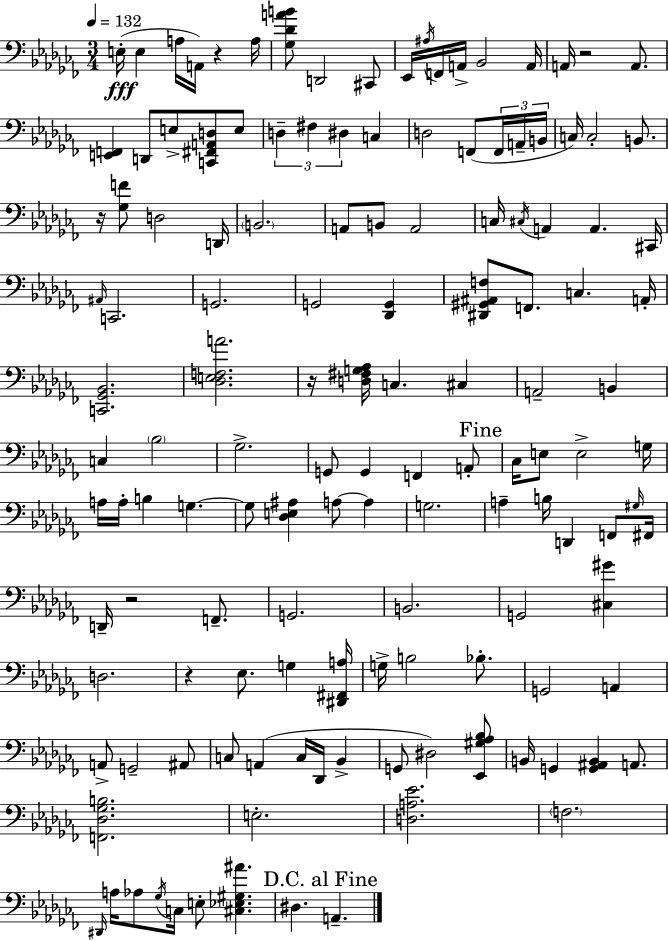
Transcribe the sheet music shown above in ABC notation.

X:1
T:
M:3/4
L:1/8
Q:1/4=132
K:Abm clef=bass
(!fff!.=E,/2 =E,2 =A,/2 =A,,/2) z2 =A,/2 | [G,D=A=B] =D,,4 ^C,, | E,,/2 {/^A,/2} =F,,/2 !accent!=A,,/2 B,,4 =A,,/2 | =A,,/2 z4 =A,,3/2 |
[=E,,=F,,]2 =D,, !accent!=E, [=C,,^F,,=A,,=D,] =E, | (3!tenuto!=D,2 ^F,2 ^D,2 =C,2 | =D,4 (=F,, (3=F,,/2 !tenuto!=A,,/2 =B,,/2 | =C,/2) .=C,4 =B,,3/2 |
z/2 [G,=F] =D,4 =D,,/2 | =B,,6 | =A,, =B,, =A,,4 | =C,/2 {/^C,/2} =A,,2 =A,,3 ^C,,/2 |
{^A,,/2} =C,,6 | =G,,6 | =G,,4 [D,,=G,,]2 | [^D,,^G,,^A,,=F,] =F,,3/2 =C,3 .=A,,/2 |
[=C,,G,,B,,]6 | [D,=E,=F,=A]6 | z/2 [=D,^F,=G,A,]/2 =C,3 ^C,2 | !tenuto!=A,,4 =B,,2 |
=C,2 B,4 | !accent!G,6 | =G,, =G,,2 =F,,2 .=A,, "^Fine"| C,/2 =E, !accent!=E,4 =G,/2 |
=A,/2 .=A,/2 =B,2 =G,3- | =G, [D,=E,^A,]2 =A,- =A,2 | =G,6 | !tenuto!=A,2 =B,/2 =D,,2 =F,, {^G,/2} ^F,,/2 |
!tenuto!=D,,/2 z4 !tenuto!=F,,3/2 | =G,,6 | =B,,6 | =G,,4 [^C,^G]2 |
=D,6 | z2 E,3/2 =G,2 [^D,,^F,,=A,]/2 | !accent!=G,/2 =B,4 ._B,3/2 | =G,,4 =A,,2 |
!accent!=A,, !tenuto!=G,,4 ^A,, | =C, (=A,,2 =C,/2 D,,/2 !accent!B,,2 | =G,, ^D,4) [E,,^G,A,B,] | =B,,/2 =G,,2 [=G,,^A,,=B,,]2 =A,,3/2 |
[=F,,D,G,=B,]6 | .=E,6 | [=D,=A,E]6 | =F,6 |
{^D,,/2} =A,/2 _A, {/G,/2} =C,/2 .=E, [^C,_E,^G,^A]3 | ^D,3 !tenuto!=A,,3 "^D.C. al Fine"|]